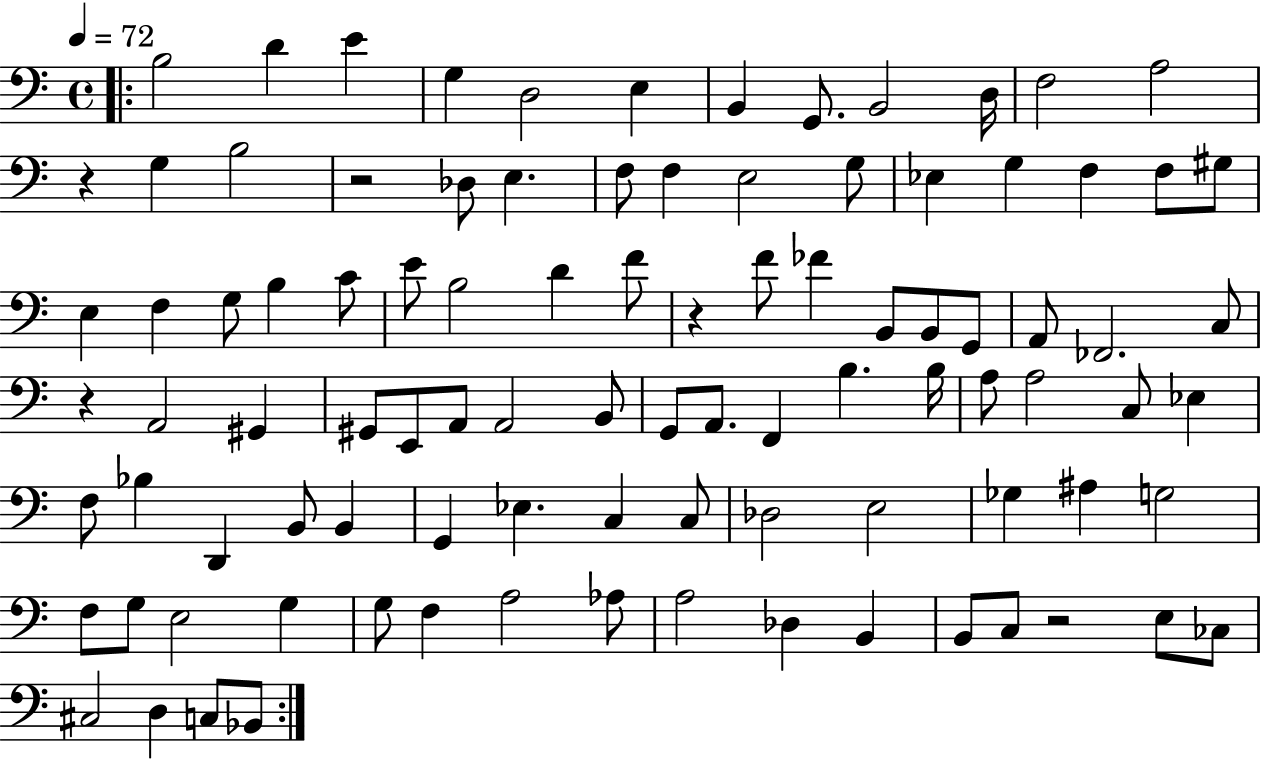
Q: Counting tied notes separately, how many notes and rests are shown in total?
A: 96